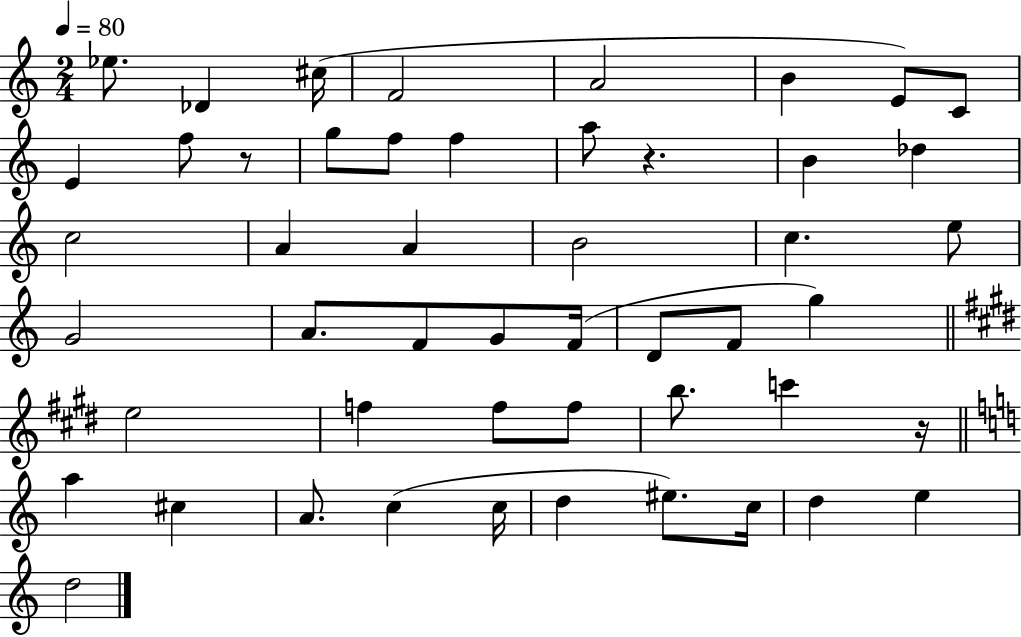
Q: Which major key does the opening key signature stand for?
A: C major